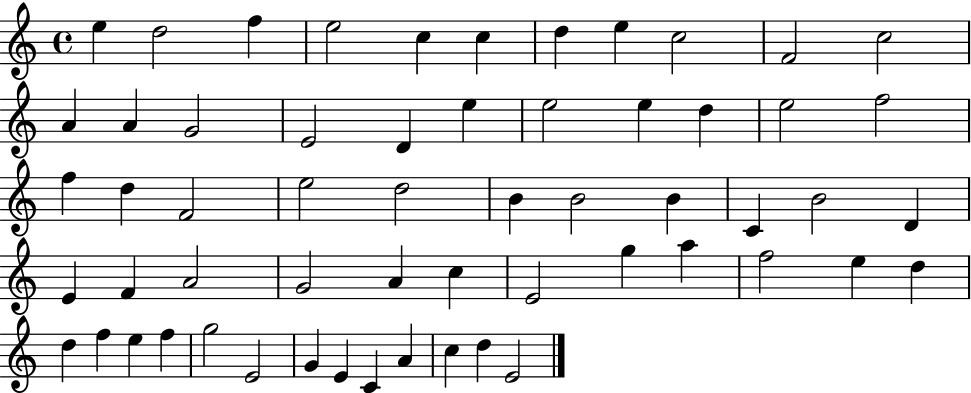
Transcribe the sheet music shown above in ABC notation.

X:1
T:
M:C
L:1/8
K:C
e2 d4 f2 | e4 c2 c2 | d2 e2 c4 | F4 c4 |
A2 A2 G4 | E4 D2 e2 | e4 e2 d2 | e4 f4 |
f2 d2 F4 | e4 d4 | B2 B4 B2 | C2 B4 D2 |
E2 F2 A4 | G4 A2 c2 | E4 g2 a2 | f4 e2 d2 |
d2 f2 e2 f2 | g4 E4 | G2 E2 C2 A2 | c2 d2 E4 |]